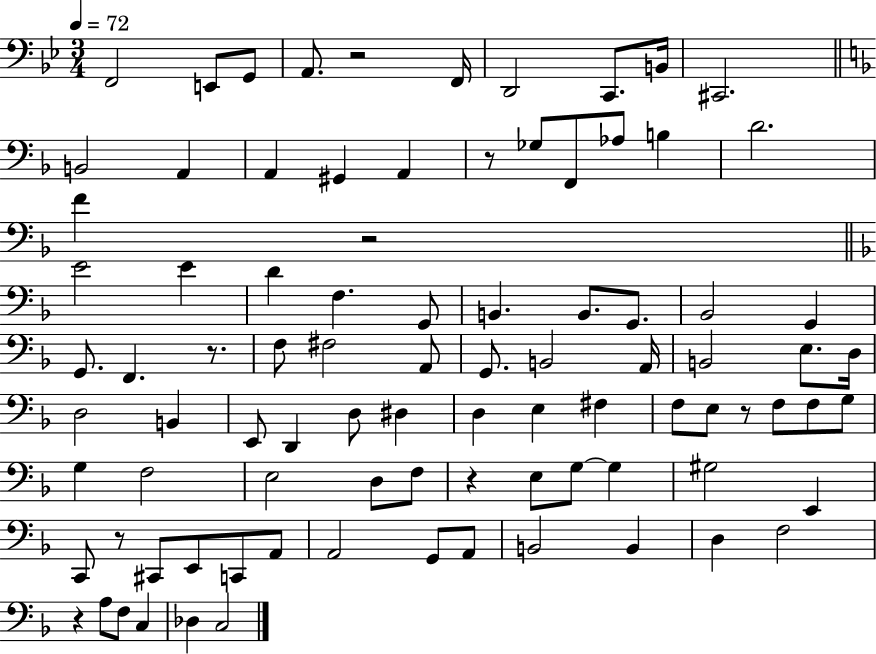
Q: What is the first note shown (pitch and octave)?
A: F2